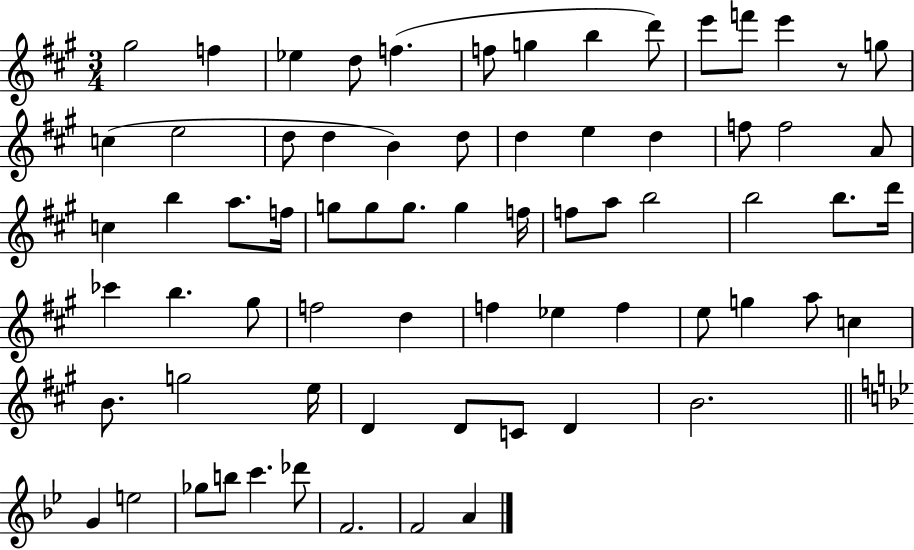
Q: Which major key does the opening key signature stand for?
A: A major